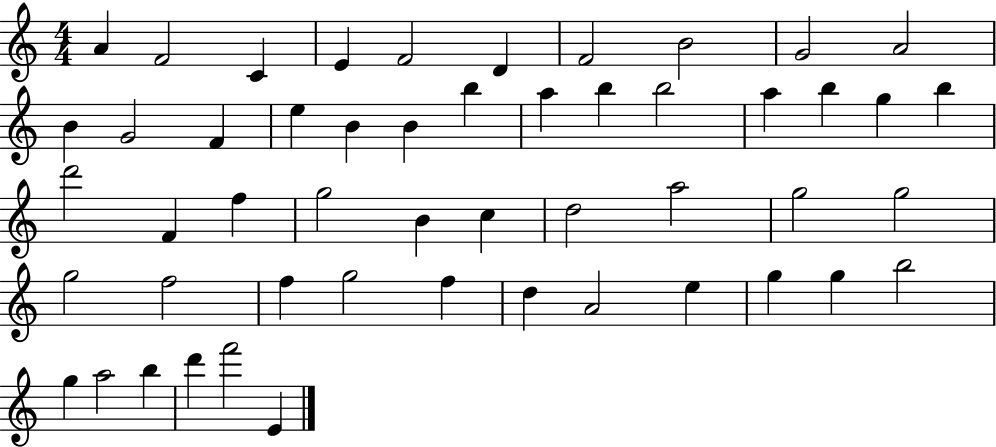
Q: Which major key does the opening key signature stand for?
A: C major